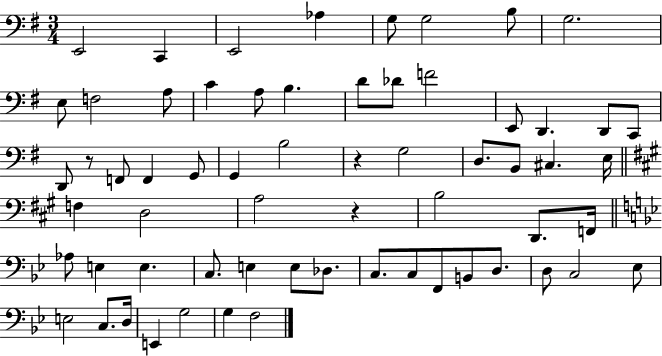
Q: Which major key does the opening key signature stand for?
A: G major